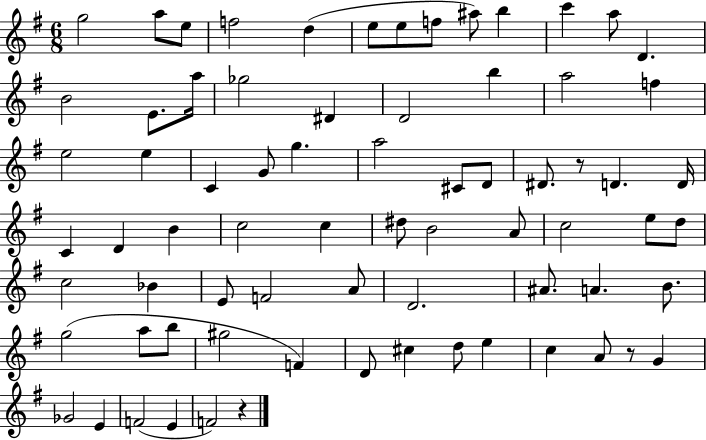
G5/h A5/e E5/e F5/h D5/q E5/e E5/e F5/e A#5/e B5/q C6/q A5/e D4/q. B4/h E4/e. A5/s Gb5/h D#4/q D4/h B5/q A5/h F5/q E5/h E5/q C4/q G4/e G5/q. A5/h C#4/e D4/e D#4/e. R/e D4/q. D4/s C4/q D4/q B4/q C5/h C5/q D#5/e B4/h A4/e C5/h E5/e D5/e C5/h Bb4/q E4/e F4/h A4/e D4/h. A#4/e. A4/q. B4/e. G5/h A5/e B5/e G#5/h F4/q D4/e C#5/q D5/e E5/q C5/q A4/e R/e G4/q Gb4/h E4/q F4/h E4/q F4/h R/q